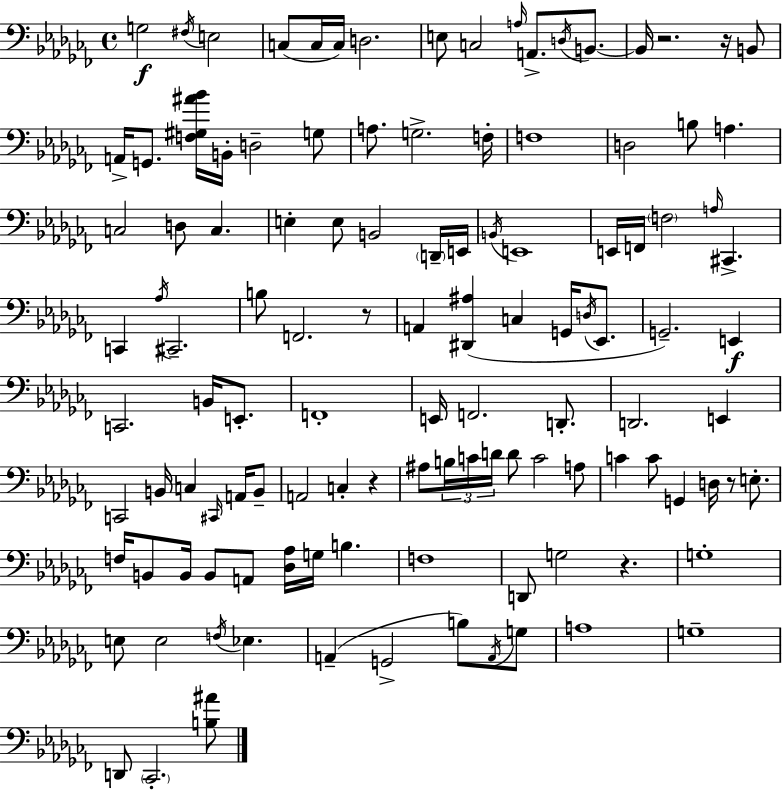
G3/h {F#3/s} E3/h C3/e C3/s C3/s D3/h. E3/e C3/h {A3/s} A2/e. {D3/s} B2/e. B2/s R/h. R/s B2/e A2/s G2/e. [F3,G#3,A#4,Bb4]/s B2/s D3/h G3/e A3/e. G3/h. F3/s F3/w D3/h B3/e A3/q. C3/h D3/e C3/q. E3/q E3/e B2/h D2/s E2/s {B2/s} E2/w E2/s F2/s F3/h {A3/s} C#2/q. C2/q {Ab3/s} C#2/h. B3/e F2/h. R/e A2/q [D#2,A#3]/q C3/q G2/s {D3/s} Eb2/e. G2/h. E2/q C2/h. B2/s E2/e. F2/w E2/s F2/h. D2/e. D2/h. E2/q C2/h B2/s C3/q {C#2/s} A2/s B2/e A2/h C3/q R/q A#3/e 3(B3/s C4/s D4/s) D4/e C4/h A3/e C4/q C4/e G2/q D3/s R/e E3/e. F3/s B2/e B2/s B2/e A2/e [Db3,Ab3]/s G3/s B3/q. F3/w D2/e G3/h R/q. G3/w E3/e E3/h {F3/s} Eb3/q. A2/q G2/h B3/e {A2/s} G3/e A3/w G3/w D2/e Cb2/h. [B3,A#4]/e